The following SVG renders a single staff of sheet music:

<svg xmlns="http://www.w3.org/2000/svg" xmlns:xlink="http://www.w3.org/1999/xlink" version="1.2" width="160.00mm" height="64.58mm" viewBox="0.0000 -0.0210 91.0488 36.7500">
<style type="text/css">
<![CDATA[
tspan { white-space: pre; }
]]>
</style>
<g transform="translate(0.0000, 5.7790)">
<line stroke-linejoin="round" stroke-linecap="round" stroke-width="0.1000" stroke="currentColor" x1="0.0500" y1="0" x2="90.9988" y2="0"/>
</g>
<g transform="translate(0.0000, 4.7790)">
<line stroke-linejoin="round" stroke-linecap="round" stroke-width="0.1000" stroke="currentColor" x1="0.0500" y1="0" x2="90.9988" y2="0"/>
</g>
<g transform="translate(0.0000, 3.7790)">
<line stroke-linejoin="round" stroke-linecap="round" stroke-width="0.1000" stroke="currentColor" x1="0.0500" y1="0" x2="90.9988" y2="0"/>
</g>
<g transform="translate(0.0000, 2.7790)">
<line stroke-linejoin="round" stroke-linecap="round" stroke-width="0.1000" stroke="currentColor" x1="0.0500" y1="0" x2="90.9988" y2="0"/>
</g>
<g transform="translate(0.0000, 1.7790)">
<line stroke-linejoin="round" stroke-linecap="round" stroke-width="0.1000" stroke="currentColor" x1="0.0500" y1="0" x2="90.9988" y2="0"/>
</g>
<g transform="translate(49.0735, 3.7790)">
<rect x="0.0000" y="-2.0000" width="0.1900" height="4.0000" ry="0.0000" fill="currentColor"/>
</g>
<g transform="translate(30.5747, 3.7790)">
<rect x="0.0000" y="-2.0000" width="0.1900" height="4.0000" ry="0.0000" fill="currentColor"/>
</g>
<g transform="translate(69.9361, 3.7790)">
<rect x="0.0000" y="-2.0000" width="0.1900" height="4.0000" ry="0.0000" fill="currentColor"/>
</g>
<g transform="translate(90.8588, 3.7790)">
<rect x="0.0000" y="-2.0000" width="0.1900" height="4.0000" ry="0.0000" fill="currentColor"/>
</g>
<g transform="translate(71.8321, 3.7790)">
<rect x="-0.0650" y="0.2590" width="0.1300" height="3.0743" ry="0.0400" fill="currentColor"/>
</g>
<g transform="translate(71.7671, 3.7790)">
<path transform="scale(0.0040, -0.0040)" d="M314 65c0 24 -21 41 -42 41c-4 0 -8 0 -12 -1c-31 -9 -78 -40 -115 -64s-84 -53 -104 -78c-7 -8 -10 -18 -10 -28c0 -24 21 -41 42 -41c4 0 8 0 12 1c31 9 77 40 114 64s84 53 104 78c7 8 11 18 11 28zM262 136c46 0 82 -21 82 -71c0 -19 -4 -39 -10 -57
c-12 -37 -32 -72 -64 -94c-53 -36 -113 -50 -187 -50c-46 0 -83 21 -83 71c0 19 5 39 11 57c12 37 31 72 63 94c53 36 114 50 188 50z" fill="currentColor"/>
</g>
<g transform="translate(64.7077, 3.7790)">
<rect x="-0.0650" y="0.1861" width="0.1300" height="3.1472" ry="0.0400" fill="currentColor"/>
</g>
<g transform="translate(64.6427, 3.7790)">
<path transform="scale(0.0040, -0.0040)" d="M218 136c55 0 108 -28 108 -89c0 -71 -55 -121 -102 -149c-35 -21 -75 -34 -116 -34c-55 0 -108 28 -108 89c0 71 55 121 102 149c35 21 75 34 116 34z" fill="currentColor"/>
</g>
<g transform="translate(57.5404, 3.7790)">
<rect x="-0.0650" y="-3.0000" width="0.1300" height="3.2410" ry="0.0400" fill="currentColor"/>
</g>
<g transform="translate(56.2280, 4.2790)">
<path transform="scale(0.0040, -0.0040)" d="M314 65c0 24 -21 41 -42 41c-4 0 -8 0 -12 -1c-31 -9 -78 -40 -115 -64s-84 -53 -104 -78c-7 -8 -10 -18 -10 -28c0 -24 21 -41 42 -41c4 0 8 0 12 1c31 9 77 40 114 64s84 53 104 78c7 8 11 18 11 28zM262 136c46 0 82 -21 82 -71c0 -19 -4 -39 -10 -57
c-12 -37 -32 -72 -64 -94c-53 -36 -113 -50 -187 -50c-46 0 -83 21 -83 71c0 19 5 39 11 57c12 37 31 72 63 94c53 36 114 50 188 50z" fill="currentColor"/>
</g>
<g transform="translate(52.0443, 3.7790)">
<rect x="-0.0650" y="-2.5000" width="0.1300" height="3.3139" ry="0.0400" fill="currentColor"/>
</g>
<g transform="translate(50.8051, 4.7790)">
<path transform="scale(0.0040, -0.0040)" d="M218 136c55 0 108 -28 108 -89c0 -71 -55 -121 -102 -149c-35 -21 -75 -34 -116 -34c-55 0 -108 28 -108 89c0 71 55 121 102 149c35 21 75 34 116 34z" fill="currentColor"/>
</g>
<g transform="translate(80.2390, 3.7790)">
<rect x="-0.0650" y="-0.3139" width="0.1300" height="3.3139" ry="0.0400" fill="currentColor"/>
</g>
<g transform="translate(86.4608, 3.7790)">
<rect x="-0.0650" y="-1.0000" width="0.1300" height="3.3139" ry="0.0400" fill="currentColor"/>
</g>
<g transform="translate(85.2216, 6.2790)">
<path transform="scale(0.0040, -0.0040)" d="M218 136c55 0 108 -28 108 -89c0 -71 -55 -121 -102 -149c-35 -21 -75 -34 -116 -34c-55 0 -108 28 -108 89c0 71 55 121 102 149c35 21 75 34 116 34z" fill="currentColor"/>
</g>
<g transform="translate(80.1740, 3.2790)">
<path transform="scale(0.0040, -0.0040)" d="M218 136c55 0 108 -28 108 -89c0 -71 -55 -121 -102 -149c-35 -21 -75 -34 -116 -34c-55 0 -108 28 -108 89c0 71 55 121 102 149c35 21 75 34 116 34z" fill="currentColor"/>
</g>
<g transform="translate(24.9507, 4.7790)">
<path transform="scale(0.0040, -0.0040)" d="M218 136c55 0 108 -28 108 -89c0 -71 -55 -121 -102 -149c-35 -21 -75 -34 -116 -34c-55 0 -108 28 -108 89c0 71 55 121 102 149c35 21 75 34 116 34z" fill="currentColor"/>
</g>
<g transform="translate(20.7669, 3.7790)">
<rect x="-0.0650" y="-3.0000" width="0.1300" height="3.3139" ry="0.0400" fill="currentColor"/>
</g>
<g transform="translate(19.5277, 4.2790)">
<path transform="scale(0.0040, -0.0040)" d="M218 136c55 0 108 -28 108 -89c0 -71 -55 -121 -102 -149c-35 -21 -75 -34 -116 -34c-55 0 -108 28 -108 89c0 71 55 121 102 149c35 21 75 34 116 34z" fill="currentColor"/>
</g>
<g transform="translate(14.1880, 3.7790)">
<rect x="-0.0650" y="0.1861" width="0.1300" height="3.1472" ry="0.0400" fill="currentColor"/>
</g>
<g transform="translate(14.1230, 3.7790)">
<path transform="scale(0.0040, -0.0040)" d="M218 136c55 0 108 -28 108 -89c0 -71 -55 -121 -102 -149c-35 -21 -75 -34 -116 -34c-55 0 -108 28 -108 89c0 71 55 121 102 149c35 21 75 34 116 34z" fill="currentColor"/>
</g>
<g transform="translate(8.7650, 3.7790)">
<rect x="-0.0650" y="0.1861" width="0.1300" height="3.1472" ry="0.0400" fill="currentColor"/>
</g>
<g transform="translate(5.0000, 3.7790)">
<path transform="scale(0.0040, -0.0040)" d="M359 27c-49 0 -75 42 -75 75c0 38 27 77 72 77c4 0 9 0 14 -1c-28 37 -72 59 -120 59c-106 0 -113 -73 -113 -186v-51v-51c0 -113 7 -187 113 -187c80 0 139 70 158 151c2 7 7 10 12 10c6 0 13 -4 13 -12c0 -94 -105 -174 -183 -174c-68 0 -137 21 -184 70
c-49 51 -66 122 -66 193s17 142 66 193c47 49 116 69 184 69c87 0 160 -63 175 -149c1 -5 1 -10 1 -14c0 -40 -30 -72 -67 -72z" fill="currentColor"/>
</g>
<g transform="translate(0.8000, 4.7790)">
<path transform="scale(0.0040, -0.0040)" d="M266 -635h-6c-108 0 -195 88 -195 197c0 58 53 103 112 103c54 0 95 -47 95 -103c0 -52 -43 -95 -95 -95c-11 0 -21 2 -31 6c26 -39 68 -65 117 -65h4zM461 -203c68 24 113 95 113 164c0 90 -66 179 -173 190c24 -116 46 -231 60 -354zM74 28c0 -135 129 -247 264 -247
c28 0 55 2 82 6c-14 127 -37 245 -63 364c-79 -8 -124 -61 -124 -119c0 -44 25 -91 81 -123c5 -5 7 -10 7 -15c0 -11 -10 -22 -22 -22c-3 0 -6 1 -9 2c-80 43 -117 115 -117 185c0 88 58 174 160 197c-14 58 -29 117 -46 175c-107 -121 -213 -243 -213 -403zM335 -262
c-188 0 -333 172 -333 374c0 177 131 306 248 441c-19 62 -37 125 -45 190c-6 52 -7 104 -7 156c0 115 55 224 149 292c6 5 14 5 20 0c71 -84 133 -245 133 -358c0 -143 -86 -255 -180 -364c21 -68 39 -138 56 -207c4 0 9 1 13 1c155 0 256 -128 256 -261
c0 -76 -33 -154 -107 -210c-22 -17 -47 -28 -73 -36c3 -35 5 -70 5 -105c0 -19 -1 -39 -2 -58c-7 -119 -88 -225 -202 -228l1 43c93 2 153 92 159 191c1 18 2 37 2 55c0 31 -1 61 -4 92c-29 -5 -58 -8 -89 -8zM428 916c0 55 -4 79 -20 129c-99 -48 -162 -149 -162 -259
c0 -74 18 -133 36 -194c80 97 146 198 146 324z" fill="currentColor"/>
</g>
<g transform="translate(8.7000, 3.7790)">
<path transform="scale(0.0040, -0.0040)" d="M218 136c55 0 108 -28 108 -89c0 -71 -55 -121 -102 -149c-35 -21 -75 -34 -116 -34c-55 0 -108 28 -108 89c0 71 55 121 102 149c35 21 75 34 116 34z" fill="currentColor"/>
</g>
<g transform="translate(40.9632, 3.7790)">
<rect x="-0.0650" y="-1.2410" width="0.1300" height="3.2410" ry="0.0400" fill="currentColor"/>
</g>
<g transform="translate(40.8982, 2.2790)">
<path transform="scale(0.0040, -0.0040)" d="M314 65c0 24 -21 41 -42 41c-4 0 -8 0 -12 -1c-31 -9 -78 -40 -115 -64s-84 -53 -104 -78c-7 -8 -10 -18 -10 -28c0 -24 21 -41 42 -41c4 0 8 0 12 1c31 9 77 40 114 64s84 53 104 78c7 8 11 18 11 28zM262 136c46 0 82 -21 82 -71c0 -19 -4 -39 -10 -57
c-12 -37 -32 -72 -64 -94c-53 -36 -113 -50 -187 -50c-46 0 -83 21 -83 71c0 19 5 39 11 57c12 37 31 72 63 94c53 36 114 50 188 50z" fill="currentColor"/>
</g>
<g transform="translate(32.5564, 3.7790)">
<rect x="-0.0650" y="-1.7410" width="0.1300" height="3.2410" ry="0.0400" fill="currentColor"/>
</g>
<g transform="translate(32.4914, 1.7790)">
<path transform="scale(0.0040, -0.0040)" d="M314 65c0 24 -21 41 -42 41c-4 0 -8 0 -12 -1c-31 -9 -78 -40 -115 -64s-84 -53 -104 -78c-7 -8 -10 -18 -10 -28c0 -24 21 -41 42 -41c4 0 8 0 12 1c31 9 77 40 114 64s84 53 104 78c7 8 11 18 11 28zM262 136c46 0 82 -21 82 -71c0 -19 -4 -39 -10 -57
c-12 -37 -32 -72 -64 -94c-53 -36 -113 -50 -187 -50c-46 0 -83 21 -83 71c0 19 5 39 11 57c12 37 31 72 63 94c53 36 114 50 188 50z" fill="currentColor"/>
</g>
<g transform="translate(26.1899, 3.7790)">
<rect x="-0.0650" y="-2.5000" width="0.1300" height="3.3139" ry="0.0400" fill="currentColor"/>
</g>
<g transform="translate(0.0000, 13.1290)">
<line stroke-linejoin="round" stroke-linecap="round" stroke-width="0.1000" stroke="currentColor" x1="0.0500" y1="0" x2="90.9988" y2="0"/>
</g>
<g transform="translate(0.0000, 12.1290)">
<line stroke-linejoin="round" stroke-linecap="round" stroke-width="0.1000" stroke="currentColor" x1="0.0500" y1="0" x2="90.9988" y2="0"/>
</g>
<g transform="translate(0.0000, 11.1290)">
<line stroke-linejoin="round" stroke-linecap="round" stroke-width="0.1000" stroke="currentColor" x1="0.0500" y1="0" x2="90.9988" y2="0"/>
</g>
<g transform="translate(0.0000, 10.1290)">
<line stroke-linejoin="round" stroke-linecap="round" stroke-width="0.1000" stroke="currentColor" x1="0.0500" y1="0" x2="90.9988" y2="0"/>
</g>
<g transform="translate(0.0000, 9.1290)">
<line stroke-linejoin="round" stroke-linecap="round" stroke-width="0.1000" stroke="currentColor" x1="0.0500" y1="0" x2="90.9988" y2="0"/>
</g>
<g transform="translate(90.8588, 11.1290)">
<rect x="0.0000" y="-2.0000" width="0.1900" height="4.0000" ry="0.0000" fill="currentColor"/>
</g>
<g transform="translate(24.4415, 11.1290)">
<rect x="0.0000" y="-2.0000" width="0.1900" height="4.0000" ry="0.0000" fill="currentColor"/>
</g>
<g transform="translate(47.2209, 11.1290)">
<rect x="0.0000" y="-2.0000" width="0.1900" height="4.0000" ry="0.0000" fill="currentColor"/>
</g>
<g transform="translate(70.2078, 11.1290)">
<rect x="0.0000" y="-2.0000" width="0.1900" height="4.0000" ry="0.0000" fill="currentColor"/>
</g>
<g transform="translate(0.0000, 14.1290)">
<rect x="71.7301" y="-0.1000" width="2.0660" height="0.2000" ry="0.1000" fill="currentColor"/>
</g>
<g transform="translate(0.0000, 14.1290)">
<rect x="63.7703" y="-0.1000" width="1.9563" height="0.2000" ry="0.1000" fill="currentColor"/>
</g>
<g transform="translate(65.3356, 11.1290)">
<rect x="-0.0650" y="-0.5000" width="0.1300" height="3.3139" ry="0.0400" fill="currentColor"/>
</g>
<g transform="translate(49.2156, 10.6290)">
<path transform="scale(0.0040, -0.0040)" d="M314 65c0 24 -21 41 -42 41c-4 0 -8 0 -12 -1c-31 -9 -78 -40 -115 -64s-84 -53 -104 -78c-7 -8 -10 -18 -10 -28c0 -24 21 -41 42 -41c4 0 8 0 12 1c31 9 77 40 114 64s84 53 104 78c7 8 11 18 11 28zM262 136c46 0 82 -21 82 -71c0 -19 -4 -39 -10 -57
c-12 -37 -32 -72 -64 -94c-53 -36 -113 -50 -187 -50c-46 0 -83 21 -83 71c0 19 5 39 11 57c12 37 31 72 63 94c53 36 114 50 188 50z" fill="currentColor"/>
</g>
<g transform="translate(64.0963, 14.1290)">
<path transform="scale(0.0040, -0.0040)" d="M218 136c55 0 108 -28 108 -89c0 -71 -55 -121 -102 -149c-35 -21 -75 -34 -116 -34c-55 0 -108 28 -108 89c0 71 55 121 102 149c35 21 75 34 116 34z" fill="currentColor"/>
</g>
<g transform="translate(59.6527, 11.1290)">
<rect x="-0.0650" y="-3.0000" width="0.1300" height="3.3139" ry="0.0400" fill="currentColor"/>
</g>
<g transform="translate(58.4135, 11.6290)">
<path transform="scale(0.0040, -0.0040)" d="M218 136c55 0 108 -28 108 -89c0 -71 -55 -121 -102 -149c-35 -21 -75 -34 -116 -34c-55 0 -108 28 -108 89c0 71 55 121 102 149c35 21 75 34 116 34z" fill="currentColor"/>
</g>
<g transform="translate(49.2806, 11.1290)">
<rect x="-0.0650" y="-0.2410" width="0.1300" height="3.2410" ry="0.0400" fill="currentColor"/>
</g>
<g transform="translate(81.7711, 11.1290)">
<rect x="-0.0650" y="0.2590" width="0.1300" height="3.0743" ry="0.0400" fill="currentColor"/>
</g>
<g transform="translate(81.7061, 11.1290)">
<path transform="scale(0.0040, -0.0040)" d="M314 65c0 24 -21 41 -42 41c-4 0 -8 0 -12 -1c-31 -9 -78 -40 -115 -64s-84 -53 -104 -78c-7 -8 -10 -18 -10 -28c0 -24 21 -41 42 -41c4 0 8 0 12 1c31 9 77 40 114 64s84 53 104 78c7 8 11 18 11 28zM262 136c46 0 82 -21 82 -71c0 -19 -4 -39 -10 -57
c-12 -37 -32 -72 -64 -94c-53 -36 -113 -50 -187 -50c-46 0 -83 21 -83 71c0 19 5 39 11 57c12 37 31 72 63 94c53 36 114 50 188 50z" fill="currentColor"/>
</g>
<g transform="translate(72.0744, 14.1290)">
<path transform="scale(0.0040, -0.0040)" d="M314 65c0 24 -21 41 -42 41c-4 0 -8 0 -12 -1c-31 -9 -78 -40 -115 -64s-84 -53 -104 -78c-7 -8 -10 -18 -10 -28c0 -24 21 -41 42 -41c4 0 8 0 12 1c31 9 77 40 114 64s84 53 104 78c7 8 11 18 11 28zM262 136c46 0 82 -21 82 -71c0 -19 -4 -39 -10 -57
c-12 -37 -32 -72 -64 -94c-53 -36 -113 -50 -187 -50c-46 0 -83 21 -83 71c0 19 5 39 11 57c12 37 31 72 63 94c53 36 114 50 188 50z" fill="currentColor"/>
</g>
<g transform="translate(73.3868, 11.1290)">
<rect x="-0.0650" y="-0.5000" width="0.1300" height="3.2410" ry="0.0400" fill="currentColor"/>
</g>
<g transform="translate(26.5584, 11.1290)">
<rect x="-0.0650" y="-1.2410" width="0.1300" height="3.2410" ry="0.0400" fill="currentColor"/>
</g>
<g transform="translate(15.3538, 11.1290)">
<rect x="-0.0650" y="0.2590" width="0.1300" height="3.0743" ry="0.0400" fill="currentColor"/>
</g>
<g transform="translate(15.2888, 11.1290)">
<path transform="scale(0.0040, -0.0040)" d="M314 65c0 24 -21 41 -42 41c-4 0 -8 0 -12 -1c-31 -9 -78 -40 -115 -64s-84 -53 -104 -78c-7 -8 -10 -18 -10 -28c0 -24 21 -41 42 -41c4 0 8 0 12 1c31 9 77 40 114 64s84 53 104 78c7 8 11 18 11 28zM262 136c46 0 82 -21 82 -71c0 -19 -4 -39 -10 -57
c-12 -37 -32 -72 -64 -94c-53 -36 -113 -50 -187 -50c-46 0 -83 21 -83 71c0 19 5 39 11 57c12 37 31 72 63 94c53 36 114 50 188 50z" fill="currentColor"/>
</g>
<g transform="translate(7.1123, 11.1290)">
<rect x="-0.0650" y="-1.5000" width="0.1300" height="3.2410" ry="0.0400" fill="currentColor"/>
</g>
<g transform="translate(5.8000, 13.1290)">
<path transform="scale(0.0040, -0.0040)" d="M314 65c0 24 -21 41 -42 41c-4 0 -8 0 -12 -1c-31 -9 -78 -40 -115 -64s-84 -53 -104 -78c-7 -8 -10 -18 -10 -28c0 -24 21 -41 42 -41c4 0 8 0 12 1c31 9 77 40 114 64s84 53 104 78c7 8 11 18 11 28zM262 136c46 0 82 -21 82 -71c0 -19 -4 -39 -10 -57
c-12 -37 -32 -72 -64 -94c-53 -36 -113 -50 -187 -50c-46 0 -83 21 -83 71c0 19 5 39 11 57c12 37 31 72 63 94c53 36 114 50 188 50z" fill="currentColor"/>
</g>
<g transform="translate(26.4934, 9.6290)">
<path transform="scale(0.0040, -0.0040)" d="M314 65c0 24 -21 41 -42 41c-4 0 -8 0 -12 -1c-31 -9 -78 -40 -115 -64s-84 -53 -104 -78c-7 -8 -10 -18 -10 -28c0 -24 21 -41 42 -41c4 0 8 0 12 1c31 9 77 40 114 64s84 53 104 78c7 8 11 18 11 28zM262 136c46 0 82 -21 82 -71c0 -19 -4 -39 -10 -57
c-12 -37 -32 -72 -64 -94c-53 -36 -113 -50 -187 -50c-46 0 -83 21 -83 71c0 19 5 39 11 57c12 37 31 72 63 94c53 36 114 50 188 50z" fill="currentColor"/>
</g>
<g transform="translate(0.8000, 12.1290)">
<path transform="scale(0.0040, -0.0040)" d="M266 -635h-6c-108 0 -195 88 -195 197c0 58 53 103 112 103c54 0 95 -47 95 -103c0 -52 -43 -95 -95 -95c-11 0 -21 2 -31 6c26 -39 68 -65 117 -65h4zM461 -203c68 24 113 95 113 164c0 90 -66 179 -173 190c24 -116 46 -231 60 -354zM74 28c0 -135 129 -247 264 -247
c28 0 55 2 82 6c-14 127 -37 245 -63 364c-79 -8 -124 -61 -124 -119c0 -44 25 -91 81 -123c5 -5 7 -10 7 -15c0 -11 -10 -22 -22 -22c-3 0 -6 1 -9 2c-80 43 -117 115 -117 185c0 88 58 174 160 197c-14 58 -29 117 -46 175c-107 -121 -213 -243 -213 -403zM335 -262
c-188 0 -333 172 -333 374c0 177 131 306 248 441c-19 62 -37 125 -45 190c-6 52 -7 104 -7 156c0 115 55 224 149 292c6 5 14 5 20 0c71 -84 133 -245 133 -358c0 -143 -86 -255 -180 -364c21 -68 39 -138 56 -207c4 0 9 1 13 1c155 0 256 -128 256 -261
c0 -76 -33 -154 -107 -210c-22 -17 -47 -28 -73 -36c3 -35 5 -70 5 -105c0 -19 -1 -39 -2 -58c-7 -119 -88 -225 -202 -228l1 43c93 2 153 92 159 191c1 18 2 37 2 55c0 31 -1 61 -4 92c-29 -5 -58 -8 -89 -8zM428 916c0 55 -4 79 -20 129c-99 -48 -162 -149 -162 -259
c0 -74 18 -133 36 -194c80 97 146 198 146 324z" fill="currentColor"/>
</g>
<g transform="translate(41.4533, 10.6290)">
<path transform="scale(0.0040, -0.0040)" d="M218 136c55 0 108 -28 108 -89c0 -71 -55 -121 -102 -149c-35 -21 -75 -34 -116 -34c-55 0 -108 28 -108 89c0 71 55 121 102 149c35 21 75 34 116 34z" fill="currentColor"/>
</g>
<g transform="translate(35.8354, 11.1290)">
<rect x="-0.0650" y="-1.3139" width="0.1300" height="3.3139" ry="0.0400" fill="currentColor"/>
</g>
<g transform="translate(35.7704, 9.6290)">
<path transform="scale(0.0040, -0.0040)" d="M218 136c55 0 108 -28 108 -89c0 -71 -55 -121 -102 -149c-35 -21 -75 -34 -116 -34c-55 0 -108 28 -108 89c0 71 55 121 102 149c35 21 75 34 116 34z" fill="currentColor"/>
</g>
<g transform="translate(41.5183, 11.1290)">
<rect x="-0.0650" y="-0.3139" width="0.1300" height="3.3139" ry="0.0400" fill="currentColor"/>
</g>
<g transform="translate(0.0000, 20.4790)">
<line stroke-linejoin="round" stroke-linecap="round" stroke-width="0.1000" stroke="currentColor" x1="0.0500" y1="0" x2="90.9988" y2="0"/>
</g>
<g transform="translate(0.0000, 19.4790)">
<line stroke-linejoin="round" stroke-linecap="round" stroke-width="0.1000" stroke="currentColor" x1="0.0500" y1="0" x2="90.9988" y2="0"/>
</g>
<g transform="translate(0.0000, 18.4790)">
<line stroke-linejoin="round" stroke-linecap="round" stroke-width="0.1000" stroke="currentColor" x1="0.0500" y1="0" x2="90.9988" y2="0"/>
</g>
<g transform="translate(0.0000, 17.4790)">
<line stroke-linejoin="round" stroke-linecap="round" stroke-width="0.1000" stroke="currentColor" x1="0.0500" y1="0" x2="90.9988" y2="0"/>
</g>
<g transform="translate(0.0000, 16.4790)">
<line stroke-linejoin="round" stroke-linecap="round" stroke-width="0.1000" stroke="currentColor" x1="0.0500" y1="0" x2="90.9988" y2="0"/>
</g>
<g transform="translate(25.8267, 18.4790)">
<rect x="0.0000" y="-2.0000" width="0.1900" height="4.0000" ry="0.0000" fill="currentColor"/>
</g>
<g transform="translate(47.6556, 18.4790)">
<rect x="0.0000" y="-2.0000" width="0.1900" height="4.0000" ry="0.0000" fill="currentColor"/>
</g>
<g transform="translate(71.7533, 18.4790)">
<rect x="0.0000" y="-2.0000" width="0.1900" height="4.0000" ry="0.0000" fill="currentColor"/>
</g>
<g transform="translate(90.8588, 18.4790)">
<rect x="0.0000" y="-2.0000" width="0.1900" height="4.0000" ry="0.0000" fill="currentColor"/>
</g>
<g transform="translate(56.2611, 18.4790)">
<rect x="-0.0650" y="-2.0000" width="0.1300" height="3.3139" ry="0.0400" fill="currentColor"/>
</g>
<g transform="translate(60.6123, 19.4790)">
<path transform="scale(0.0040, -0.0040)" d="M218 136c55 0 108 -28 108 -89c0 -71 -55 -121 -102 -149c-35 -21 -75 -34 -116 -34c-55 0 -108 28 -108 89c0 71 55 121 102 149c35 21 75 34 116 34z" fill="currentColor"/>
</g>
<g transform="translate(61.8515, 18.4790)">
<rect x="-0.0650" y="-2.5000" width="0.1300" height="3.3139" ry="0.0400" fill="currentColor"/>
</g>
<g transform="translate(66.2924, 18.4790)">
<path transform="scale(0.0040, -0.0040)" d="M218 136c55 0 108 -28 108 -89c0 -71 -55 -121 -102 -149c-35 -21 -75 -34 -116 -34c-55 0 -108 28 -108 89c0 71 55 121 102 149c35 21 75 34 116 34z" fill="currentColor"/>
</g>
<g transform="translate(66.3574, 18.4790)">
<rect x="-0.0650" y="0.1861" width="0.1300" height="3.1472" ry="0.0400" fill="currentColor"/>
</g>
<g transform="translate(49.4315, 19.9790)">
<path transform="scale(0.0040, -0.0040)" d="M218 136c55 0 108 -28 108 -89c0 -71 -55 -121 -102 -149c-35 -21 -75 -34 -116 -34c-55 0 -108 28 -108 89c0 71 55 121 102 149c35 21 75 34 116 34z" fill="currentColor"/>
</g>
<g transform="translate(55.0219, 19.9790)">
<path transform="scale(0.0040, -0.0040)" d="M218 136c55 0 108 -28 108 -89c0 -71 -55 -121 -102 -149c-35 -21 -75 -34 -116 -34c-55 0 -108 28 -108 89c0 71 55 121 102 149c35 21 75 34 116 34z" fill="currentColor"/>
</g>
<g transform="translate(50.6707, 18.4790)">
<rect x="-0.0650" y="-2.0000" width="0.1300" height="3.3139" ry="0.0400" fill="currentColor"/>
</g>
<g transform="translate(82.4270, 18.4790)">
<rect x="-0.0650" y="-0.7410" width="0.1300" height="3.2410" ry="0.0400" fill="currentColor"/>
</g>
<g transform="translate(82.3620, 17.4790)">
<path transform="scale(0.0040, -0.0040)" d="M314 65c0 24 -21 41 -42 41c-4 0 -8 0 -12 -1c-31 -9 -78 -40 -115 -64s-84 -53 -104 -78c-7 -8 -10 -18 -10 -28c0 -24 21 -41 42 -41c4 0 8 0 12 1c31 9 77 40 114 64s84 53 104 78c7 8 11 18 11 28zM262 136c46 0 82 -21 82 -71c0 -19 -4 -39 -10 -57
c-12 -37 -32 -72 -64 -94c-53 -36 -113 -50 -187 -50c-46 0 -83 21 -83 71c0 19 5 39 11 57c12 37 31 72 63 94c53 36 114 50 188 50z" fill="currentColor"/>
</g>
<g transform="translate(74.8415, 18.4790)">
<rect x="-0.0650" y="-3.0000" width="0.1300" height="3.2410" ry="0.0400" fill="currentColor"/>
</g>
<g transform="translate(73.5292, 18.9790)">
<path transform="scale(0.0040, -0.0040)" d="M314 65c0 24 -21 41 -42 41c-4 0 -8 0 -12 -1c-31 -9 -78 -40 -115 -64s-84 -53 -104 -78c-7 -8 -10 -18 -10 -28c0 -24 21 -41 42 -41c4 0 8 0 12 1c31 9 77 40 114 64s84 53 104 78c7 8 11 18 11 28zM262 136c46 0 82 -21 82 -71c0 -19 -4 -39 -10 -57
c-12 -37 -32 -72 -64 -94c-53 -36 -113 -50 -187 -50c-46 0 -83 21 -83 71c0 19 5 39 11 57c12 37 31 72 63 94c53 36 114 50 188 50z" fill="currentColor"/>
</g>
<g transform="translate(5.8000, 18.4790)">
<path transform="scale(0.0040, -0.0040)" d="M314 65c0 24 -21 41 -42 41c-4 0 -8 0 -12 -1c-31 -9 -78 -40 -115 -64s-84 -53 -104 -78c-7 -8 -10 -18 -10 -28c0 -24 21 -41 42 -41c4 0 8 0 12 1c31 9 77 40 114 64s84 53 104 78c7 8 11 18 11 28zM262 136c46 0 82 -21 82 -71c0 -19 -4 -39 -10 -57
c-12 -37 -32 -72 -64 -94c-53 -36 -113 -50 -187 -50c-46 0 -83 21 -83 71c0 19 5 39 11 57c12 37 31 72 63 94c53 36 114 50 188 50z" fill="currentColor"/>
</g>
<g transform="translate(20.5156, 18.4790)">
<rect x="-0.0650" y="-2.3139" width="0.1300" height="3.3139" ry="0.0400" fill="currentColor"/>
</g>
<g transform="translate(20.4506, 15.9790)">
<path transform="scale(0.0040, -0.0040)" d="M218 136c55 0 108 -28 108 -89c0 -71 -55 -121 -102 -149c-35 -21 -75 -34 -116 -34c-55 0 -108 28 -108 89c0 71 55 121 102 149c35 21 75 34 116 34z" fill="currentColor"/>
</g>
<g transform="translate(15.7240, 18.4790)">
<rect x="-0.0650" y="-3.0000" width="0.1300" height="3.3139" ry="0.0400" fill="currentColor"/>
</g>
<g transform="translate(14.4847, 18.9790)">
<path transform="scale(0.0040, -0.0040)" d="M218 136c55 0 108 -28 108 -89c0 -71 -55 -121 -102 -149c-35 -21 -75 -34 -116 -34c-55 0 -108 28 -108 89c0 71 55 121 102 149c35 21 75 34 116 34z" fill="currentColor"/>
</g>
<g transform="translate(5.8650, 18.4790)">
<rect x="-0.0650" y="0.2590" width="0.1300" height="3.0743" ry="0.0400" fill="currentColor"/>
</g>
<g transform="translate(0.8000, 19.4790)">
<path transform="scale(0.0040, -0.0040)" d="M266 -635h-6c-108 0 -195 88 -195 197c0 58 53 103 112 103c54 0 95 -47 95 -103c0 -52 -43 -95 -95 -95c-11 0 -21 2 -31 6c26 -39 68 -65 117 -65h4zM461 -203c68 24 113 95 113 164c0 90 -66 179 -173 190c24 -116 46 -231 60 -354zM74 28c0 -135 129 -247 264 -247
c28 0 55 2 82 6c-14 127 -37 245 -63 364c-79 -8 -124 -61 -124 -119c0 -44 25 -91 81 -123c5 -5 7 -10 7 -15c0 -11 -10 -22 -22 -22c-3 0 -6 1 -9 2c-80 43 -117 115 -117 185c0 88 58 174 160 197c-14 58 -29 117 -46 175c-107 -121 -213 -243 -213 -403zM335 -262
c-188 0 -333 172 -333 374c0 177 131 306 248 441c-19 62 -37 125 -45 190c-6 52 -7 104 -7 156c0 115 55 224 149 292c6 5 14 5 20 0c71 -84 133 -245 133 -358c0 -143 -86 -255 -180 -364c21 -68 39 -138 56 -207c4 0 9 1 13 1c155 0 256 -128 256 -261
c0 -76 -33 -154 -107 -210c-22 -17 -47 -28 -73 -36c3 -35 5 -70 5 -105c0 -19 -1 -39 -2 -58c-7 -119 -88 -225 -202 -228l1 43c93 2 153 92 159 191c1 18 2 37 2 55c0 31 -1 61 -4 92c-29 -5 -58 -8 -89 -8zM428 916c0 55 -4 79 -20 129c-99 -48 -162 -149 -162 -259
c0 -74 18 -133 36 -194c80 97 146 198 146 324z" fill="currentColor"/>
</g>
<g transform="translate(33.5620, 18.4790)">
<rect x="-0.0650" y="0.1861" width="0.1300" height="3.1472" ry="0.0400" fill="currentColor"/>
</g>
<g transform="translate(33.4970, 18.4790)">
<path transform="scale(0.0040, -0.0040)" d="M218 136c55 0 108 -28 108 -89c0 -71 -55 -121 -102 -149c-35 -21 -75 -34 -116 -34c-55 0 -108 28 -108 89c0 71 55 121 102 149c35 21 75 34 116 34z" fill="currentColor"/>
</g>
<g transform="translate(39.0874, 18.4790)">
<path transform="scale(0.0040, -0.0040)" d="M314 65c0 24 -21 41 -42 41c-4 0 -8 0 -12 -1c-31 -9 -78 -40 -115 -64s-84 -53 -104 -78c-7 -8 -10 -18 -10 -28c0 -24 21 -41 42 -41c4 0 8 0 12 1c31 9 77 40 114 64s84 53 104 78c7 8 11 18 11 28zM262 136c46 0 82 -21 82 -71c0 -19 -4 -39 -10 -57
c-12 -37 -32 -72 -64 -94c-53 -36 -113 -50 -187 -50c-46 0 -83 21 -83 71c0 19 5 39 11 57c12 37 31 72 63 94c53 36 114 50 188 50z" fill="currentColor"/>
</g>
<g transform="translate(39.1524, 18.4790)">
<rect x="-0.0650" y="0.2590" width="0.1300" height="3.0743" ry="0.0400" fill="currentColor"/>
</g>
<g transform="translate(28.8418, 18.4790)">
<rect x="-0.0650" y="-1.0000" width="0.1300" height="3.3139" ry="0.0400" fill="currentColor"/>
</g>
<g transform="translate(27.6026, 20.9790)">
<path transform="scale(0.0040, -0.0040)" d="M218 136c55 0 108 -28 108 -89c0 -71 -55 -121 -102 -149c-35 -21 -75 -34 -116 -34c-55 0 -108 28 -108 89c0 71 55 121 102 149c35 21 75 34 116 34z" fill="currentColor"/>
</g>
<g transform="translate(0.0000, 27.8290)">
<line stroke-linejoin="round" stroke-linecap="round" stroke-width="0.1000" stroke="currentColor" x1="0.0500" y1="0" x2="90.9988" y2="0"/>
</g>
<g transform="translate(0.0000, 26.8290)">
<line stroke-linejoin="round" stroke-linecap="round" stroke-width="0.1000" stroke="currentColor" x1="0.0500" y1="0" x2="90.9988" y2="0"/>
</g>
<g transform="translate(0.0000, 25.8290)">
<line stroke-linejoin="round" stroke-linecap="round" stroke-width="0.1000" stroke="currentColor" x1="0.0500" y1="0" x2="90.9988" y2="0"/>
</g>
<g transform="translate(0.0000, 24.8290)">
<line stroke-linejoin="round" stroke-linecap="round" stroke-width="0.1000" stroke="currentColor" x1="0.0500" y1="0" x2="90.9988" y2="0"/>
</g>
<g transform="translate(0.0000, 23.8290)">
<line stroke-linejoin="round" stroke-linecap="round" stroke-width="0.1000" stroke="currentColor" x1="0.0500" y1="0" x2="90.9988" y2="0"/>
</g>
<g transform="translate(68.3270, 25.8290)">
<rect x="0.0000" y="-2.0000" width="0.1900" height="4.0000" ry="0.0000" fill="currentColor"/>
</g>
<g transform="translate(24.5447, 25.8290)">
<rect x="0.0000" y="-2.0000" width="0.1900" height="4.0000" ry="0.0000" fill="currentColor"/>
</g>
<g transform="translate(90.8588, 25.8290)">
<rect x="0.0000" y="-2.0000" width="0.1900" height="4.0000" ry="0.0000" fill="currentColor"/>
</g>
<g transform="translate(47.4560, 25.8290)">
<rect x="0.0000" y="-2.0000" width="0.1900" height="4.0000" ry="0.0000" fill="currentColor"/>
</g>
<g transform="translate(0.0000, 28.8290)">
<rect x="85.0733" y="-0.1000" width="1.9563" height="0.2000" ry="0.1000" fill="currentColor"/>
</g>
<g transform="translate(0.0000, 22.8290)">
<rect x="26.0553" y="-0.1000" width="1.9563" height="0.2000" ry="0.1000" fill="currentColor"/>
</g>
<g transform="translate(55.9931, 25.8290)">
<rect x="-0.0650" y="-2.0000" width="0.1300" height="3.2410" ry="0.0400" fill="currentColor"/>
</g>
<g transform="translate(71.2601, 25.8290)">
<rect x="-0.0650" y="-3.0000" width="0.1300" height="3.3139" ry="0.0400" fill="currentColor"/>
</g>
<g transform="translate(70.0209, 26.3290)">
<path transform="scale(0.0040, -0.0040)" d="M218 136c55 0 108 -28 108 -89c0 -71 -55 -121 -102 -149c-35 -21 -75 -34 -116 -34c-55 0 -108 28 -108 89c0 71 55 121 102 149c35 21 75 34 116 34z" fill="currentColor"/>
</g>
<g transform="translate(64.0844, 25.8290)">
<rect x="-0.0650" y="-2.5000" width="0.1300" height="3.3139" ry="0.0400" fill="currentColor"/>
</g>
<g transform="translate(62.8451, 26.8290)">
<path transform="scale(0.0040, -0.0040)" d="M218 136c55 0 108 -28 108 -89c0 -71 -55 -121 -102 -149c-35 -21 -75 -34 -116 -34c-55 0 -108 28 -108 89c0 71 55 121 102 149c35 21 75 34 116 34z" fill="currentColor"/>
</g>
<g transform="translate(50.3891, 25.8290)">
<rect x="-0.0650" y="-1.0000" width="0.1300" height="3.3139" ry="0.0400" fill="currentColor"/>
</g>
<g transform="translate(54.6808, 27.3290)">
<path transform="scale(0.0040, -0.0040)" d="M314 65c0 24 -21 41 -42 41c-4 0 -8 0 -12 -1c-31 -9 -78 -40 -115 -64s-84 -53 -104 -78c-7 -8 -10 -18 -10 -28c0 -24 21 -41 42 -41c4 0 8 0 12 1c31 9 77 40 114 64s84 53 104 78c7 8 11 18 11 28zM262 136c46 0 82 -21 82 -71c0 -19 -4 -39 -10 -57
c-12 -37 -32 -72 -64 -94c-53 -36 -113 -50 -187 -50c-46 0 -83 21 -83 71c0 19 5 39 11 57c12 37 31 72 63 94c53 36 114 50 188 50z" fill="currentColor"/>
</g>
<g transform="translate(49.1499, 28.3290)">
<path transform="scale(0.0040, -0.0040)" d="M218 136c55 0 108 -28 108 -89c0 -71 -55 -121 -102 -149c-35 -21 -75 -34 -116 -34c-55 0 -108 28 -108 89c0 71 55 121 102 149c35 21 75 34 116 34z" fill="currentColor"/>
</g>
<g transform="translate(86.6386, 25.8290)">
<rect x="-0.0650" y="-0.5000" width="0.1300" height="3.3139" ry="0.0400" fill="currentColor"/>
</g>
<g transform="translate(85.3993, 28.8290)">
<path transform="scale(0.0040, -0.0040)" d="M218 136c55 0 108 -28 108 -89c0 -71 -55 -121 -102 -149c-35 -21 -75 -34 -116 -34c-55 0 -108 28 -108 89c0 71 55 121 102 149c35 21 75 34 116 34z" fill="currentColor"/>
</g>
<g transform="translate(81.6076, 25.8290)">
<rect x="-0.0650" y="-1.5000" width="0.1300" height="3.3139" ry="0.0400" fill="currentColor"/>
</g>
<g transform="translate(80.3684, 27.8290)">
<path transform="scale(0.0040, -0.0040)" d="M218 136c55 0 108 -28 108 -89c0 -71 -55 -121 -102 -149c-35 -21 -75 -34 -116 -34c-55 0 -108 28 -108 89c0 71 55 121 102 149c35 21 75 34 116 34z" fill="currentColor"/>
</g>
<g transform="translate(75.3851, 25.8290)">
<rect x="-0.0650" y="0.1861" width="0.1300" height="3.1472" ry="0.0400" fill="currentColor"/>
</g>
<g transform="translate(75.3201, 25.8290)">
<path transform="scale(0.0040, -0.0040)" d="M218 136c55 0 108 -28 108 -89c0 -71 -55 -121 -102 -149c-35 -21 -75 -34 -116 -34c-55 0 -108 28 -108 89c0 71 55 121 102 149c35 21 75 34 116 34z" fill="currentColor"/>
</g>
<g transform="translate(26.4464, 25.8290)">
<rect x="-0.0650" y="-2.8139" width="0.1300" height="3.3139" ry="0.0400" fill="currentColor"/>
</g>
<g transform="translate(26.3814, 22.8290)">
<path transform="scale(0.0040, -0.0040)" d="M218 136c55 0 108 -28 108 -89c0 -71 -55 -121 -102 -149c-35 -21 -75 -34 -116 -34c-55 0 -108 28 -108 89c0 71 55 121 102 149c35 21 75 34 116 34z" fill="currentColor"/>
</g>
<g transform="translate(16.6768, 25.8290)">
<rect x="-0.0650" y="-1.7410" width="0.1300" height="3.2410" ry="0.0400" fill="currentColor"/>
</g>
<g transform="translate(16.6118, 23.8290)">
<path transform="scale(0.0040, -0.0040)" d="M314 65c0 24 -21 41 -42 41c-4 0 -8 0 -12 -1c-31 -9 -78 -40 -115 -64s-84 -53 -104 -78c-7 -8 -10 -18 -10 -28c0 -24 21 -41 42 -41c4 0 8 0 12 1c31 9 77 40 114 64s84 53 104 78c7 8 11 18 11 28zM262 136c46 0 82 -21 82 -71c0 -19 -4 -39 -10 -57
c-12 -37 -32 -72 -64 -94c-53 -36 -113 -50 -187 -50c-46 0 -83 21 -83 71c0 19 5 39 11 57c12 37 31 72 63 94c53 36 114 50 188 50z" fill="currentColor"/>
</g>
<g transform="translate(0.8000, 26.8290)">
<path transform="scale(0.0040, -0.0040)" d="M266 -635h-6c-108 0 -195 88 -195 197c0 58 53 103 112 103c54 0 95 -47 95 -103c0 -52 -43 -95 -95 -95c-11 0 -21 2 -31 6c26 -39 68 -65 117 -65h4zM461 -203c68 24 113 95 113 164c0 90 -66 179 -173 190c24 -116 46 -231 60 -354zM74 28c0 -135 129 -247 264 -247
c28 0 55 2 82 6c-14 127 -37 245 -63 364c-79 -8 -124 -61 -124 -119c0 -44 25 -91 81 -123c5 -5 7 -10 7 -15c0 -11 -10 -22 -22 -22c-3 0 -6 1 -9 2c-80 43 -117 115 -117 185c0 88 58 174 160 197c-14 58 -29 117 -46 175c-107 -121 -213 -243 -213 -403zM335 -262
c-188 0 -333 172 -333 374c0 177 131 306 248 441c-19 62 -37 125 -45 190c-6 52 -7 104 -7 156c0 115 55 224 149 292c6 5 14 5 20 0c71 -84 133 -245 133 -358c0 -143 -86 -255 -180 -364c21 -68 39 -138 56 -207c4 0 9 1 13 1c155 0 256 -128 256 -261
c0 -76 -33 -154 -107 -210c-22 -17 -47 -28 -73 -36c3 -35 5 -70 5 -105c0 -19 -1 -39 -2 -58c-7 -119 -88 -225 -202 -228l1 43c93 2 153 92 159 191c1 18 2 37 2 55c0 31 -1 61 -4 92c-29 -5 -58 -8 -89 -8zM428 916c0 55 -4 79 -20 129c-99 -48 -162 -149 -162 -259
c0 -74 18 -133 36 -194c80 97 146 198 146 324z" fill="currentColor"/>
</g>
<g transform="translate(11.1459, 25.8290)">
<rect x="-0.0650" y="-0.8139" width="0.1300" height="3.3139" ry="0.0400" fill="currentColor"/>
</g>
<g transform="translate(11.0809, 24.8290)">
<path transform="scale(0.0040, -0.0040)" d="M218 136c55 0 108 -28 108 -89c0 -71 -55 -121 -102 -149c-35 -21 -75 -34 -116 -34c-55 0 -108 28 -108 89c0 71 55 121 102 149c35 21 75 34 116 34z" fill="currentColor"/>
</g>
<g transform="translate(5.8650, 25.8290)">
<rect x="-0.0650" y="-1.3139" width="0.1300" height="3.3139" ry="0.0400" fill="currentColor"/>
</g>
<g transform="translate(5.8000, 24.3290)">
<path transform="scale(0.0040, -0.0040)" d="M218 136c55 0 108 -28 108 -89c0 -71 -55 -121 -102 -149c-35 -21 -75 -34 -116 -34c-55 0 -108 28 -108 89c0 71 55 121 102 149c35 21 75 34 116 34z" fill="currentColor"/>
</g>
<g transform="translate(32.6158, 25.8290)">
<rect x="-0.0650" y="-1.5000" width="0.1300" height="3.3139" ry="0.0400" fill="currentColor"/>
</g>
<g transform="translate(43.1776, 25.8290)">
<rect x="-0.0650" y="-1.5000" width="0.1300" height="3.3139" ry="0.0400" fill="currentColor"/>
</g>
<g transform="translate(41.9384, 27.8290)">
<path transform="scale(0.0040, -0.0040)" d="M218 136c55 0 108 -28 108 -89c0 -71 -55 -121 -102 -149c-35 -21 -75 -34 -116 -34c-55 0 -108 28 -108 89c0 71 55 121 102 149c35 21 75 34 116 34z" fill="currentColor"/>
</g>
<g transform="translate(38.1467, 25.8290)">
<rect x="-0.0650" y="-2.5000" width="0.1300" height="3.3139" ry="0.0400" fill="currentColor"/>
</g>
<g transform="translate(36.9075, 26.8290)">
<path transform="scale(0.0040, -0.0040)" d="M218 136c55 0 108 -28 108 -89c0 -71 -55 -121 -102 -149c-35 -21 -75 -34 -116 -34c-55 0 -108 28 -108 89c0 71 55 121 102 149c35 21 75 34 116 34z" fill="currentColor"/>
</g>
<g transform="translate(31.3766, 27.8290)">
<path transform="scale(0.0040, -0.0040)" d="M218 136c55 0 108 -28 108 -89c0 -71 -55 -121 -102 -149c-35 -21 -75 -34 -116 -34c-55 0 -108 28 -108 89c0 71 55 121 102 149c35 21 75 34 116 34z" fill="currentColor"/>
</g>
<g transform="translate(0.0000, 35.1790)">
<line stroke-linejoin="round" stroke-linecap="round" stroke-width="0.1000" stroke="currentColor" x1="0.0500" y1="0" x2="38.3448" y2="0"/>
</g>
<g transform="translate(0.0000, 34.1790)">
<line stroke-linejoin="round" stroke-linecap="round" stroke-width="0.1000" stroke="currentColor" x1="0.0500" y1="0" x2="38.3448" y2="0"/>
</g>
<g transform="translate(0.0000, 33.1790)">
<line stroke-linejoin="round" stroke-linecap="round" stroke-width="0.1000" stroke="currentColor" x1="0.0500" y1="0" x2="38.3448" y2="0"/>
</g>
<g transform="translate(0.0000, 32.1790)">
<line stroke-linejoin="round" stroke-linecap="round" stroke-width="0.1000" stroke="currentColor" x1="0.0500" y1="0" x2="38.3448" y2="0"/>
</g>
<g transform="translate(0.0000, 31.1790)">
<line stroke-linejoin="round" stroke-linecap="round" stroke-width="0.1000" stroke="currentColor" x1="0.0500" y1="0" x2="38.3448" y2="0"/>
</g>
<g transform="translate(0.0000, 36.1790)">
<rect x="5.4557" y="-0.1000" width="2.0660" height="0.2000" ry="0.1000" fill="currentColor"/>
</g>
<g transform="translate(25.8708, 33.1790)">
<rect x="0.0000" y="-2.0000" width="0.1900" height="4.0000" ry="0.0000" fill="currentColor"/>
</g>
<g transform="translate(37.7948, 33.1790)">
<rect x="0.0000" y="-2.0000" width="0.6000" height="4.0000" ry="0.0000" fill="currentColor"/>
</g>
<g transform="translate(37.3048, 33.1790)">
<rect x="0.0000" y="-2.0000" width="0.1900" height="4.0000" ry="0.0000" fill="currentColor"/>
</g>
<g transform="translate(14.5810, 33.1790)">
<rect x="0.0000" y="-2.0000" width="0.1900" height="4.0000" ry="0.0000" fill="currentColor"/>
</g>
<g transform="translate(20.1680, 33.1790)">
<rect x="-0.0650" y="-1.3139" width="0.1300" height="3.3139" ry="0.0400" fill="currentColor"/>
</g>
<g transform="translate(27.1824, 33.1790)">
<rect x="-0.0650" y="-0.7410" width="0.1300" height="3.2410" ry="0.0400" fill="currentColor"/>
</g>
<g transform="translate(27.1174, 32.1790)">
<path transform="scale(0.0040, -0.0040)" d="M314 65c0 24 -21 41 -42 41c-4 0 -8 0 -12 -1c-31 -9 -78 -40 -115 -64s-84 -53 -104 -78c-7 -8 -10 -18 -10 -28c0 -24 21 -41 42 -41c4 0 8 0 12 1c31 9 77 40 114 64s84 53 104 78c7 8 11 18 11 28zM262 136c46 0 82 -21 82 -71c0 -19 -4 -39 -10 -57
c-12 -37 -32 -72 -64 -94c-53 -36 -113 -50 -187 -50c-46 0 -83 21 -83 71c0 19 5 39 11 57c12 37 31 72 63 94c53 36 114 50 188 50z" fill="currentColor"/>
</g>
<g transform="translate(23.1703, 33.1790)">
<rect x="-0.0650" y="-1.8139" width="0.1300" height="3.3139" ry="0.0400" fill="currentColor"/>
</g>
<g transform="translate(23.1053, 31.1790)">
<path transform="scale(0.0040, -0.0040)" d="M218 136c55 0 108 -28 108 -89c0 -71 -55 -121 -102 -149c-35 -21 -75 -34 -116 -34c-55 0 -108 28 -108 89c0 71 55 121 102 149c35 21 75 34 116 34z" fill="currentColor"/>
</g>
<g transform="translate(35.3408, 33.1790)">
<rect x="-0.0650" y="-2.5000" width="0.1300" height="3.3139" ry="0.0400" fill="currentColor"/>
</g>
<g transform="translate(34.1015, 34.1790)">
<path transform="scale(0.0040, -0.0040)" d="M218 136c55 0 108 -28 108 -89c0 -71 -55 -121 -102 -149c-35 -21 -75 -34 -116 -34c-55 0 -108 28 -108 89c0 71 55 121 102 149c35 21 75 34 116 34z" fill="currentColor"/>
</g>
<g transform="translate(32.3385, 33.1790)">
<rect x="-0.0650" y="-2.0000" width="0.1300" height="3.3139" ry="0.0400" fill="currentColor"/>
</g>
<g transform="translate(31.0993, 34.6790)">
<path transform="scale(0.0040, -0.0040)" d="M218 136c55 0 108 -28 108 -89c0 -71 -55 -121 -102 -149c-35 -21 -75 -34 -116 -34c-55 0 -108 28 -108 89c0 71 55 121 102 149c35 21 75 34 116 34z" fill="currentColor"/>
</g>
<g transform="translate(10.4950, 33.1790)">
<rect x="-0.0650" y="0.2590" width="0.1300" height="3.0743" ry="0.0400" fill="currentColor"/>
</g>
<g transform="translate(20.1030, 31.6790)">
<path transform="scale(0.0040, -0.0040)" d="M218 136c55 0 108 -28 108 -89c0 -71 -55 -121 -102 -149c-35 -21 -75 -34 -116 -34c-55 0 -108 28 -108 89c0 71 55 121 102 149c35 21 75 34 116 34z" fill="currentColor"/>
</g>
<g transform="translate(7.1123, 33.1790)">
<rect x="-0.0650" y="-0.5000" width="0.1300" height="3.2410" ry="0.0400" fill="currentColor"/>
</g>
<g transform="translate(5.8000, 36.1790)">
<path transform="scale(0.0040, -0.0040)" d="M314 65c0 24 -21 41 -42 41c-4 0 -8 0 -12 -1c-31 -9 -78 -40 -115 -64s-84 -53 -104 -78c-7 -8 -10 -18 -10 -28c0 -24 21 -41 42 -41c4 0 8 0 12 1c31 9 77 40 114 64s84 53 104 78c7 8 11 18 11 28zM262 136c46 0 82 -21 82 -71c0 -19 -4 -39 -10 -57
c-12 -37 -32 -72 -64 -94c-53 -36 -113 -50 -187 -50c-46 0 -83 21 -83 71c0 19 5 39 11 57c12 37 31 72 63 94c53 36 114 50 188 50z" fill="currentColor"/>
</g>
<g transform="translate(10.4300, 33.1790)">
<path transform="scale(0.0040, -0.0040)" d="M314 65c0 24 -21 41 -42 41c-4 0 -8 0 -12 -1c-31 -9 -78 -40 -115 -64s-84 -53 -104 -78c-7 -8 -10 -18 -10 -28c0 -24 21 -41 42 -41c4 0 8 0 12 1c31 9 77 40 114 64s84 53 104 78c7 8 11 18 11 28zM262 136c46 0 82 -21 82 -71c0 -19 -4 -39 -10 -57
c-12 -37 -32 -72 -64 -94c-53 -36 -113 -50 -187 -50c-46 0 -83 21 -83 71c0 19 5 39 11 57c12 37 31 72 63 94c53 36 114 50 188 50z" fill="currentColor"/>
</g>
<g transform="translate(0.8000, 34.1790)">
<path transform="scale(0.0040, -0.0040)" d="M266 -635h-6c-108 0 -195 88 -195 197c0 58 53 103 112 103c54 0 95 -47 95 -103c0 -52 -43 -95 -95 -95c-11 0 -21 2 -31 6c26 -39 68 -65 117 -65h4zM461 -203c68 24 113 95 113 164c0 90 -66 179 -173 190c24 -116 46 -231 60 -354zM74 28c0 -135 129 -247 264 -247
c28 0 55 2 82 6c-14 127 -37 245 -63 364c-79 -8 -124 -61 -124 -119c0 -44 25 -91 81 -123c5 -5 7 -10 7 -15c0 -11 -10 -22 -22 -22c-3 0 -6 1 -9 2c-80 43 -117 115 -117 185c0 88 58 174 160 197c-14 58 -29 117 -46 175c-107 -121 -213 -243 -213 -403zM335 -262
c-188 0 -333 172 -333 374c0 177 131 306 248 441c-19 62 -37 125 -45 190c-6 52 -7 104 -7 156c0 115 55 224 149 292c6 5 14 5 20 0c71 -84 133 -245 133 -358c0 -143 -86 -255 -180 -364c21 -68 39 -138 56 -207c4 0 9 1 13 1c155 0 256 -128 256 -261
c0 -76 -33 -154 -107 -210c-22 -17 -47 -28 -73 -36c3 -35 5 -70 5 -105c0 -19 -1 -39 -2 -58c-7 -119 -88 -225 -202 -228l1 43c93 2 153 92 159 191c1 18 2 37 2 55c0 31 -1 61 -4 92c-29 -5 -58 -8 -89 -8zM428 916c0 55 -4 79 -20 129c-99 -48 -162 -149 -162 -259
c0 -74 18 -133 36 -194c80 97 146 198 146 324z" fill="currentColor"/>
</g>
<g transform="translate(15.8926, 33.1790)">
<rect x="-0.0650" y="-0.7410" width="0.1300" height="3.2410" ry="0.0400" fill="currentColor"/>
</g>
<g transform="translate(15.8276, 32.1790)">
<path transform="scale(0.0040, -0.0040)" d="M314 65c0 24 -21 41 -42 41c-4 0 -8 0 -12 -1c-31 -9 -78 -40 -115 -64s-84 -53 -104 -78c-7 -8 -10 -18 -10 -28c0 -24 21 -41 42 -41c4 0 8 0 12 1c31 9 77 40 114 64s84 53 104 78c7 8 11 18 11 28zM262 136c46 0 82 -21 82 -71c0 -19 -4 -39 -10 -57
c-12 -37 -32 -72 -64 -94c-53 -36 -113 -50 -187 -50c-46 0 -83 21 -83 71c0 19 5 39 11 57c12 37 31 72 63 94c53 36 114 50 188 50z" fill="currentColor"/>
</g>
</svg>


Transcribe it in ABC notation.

X:1
T:
M:C
L:1/8
K:C
B2 B2 A2 G2 | f4 e4 | G2 A4 B2 | B4 c2 D2 |
E4 B4 | e4 e2 c2 | c4 A2 C2 | C4 B4 |
B4 A2 g2 | D2 B2 B4 | F2 F2 G2 B2 | A4 d4 |
e2 d2 f4 | a2 E2 G2 E2 | D2 F4 G2 | A2 B2 E2 C2 |
C4 B4 | d4 e2 f2 | d4 F2 G2 |]